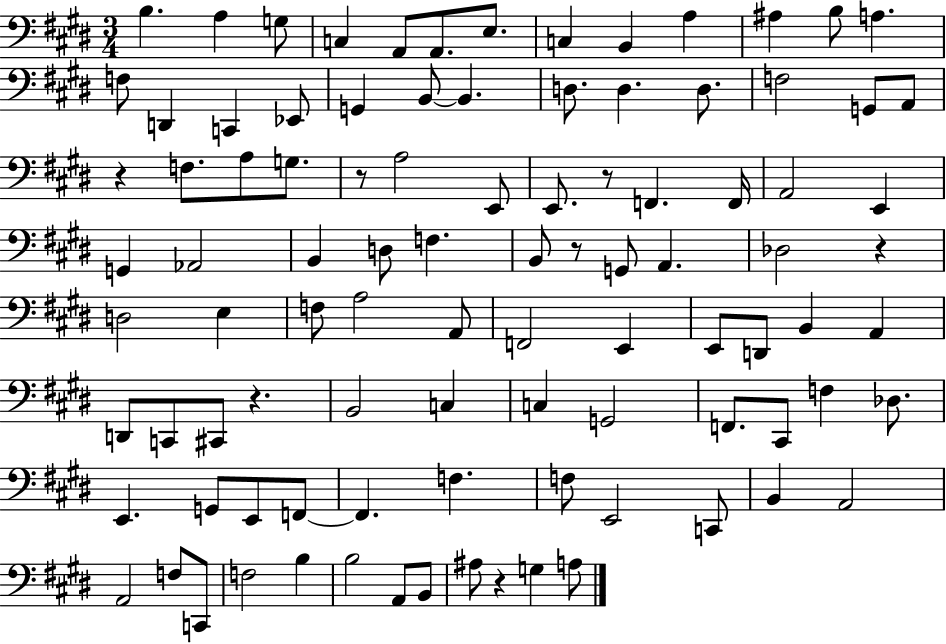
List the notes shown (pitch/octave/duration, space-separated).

B3/q. A3/q G3/e C3/q A2/e A2/e. E3/e. C3/q B2/q A3/q A#3/q B3/e A3/q. F3/e D2/q C2/q Eb2/e G2/q B2/e B2/q. D3/e. D3/q. D3/e. F3/h G2/e A2/e R/q F3/e. A3/e G3/e. R/e A3/h E2/e E2/e. R/e F2/q. F2/s A2/h E2/q G2/q Ab2/h B2/q D3/e F3/q. B2/e R/e G2/e A2/q. Db3/h R/q D3/h E3/q F3/e A3/h A2/e F2/h E2/q E2/e D2/e B2/q A2/q D2/e C2/e C#2/e R/q. B2/h C3/q C3/q G2/h F2/e. C#2/e F3/q Db3/e. E2/q. G2/e E2/e F2/e F2/q. F3/q. F3/e E2/h C2/e B2/q A2/h A2/h F3/e C2/e F3/h B3/q B3/h A2/e B2/e A#3/e R/q G3/q A3/e